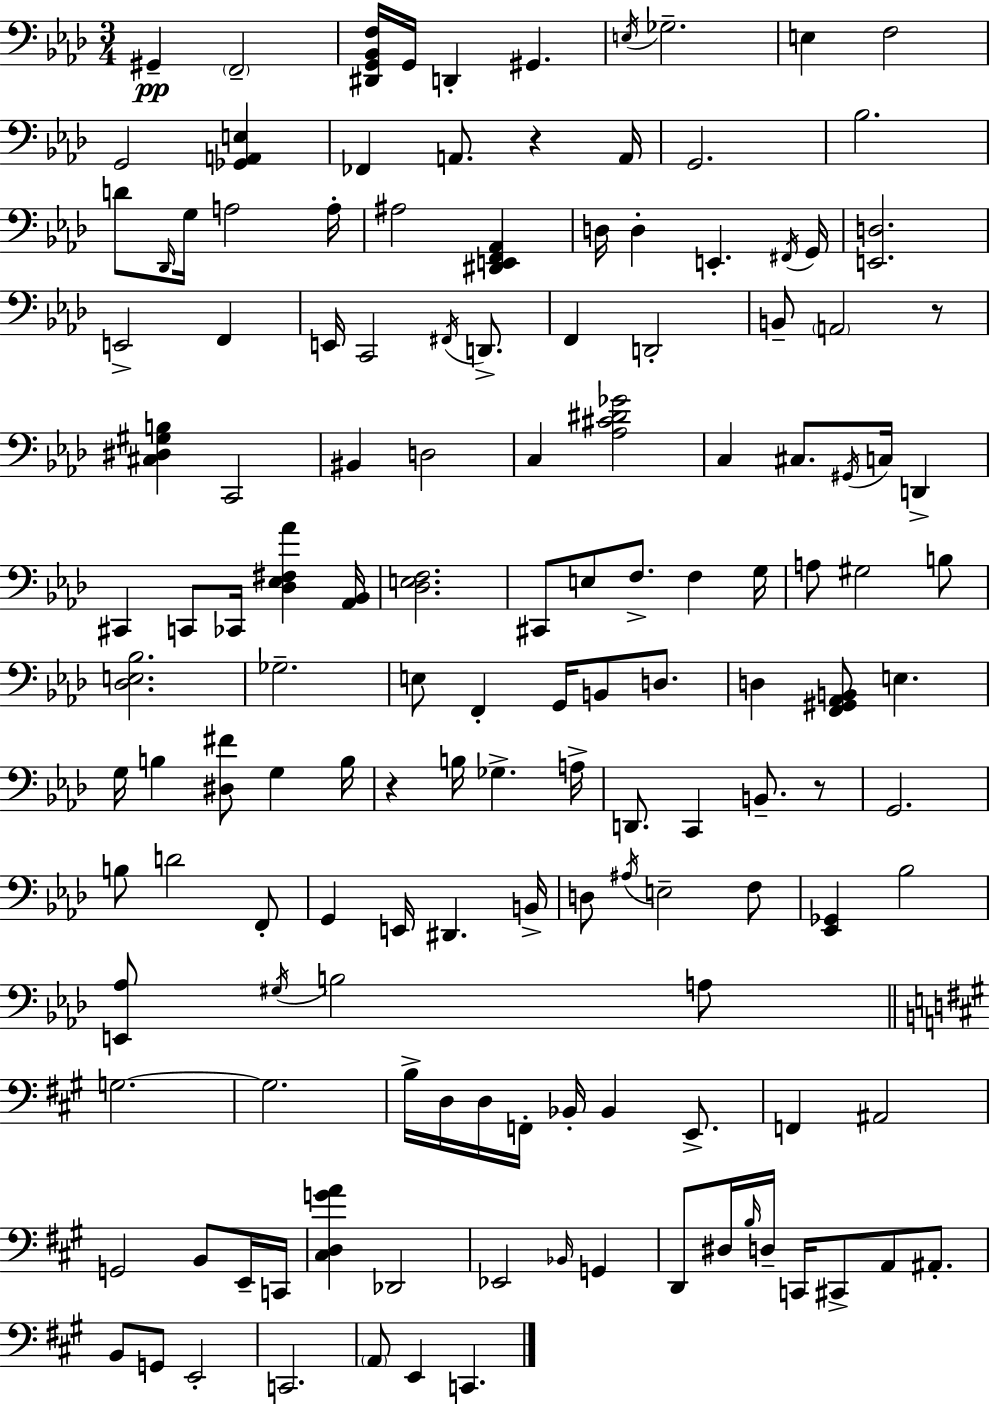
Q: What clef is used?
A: bass